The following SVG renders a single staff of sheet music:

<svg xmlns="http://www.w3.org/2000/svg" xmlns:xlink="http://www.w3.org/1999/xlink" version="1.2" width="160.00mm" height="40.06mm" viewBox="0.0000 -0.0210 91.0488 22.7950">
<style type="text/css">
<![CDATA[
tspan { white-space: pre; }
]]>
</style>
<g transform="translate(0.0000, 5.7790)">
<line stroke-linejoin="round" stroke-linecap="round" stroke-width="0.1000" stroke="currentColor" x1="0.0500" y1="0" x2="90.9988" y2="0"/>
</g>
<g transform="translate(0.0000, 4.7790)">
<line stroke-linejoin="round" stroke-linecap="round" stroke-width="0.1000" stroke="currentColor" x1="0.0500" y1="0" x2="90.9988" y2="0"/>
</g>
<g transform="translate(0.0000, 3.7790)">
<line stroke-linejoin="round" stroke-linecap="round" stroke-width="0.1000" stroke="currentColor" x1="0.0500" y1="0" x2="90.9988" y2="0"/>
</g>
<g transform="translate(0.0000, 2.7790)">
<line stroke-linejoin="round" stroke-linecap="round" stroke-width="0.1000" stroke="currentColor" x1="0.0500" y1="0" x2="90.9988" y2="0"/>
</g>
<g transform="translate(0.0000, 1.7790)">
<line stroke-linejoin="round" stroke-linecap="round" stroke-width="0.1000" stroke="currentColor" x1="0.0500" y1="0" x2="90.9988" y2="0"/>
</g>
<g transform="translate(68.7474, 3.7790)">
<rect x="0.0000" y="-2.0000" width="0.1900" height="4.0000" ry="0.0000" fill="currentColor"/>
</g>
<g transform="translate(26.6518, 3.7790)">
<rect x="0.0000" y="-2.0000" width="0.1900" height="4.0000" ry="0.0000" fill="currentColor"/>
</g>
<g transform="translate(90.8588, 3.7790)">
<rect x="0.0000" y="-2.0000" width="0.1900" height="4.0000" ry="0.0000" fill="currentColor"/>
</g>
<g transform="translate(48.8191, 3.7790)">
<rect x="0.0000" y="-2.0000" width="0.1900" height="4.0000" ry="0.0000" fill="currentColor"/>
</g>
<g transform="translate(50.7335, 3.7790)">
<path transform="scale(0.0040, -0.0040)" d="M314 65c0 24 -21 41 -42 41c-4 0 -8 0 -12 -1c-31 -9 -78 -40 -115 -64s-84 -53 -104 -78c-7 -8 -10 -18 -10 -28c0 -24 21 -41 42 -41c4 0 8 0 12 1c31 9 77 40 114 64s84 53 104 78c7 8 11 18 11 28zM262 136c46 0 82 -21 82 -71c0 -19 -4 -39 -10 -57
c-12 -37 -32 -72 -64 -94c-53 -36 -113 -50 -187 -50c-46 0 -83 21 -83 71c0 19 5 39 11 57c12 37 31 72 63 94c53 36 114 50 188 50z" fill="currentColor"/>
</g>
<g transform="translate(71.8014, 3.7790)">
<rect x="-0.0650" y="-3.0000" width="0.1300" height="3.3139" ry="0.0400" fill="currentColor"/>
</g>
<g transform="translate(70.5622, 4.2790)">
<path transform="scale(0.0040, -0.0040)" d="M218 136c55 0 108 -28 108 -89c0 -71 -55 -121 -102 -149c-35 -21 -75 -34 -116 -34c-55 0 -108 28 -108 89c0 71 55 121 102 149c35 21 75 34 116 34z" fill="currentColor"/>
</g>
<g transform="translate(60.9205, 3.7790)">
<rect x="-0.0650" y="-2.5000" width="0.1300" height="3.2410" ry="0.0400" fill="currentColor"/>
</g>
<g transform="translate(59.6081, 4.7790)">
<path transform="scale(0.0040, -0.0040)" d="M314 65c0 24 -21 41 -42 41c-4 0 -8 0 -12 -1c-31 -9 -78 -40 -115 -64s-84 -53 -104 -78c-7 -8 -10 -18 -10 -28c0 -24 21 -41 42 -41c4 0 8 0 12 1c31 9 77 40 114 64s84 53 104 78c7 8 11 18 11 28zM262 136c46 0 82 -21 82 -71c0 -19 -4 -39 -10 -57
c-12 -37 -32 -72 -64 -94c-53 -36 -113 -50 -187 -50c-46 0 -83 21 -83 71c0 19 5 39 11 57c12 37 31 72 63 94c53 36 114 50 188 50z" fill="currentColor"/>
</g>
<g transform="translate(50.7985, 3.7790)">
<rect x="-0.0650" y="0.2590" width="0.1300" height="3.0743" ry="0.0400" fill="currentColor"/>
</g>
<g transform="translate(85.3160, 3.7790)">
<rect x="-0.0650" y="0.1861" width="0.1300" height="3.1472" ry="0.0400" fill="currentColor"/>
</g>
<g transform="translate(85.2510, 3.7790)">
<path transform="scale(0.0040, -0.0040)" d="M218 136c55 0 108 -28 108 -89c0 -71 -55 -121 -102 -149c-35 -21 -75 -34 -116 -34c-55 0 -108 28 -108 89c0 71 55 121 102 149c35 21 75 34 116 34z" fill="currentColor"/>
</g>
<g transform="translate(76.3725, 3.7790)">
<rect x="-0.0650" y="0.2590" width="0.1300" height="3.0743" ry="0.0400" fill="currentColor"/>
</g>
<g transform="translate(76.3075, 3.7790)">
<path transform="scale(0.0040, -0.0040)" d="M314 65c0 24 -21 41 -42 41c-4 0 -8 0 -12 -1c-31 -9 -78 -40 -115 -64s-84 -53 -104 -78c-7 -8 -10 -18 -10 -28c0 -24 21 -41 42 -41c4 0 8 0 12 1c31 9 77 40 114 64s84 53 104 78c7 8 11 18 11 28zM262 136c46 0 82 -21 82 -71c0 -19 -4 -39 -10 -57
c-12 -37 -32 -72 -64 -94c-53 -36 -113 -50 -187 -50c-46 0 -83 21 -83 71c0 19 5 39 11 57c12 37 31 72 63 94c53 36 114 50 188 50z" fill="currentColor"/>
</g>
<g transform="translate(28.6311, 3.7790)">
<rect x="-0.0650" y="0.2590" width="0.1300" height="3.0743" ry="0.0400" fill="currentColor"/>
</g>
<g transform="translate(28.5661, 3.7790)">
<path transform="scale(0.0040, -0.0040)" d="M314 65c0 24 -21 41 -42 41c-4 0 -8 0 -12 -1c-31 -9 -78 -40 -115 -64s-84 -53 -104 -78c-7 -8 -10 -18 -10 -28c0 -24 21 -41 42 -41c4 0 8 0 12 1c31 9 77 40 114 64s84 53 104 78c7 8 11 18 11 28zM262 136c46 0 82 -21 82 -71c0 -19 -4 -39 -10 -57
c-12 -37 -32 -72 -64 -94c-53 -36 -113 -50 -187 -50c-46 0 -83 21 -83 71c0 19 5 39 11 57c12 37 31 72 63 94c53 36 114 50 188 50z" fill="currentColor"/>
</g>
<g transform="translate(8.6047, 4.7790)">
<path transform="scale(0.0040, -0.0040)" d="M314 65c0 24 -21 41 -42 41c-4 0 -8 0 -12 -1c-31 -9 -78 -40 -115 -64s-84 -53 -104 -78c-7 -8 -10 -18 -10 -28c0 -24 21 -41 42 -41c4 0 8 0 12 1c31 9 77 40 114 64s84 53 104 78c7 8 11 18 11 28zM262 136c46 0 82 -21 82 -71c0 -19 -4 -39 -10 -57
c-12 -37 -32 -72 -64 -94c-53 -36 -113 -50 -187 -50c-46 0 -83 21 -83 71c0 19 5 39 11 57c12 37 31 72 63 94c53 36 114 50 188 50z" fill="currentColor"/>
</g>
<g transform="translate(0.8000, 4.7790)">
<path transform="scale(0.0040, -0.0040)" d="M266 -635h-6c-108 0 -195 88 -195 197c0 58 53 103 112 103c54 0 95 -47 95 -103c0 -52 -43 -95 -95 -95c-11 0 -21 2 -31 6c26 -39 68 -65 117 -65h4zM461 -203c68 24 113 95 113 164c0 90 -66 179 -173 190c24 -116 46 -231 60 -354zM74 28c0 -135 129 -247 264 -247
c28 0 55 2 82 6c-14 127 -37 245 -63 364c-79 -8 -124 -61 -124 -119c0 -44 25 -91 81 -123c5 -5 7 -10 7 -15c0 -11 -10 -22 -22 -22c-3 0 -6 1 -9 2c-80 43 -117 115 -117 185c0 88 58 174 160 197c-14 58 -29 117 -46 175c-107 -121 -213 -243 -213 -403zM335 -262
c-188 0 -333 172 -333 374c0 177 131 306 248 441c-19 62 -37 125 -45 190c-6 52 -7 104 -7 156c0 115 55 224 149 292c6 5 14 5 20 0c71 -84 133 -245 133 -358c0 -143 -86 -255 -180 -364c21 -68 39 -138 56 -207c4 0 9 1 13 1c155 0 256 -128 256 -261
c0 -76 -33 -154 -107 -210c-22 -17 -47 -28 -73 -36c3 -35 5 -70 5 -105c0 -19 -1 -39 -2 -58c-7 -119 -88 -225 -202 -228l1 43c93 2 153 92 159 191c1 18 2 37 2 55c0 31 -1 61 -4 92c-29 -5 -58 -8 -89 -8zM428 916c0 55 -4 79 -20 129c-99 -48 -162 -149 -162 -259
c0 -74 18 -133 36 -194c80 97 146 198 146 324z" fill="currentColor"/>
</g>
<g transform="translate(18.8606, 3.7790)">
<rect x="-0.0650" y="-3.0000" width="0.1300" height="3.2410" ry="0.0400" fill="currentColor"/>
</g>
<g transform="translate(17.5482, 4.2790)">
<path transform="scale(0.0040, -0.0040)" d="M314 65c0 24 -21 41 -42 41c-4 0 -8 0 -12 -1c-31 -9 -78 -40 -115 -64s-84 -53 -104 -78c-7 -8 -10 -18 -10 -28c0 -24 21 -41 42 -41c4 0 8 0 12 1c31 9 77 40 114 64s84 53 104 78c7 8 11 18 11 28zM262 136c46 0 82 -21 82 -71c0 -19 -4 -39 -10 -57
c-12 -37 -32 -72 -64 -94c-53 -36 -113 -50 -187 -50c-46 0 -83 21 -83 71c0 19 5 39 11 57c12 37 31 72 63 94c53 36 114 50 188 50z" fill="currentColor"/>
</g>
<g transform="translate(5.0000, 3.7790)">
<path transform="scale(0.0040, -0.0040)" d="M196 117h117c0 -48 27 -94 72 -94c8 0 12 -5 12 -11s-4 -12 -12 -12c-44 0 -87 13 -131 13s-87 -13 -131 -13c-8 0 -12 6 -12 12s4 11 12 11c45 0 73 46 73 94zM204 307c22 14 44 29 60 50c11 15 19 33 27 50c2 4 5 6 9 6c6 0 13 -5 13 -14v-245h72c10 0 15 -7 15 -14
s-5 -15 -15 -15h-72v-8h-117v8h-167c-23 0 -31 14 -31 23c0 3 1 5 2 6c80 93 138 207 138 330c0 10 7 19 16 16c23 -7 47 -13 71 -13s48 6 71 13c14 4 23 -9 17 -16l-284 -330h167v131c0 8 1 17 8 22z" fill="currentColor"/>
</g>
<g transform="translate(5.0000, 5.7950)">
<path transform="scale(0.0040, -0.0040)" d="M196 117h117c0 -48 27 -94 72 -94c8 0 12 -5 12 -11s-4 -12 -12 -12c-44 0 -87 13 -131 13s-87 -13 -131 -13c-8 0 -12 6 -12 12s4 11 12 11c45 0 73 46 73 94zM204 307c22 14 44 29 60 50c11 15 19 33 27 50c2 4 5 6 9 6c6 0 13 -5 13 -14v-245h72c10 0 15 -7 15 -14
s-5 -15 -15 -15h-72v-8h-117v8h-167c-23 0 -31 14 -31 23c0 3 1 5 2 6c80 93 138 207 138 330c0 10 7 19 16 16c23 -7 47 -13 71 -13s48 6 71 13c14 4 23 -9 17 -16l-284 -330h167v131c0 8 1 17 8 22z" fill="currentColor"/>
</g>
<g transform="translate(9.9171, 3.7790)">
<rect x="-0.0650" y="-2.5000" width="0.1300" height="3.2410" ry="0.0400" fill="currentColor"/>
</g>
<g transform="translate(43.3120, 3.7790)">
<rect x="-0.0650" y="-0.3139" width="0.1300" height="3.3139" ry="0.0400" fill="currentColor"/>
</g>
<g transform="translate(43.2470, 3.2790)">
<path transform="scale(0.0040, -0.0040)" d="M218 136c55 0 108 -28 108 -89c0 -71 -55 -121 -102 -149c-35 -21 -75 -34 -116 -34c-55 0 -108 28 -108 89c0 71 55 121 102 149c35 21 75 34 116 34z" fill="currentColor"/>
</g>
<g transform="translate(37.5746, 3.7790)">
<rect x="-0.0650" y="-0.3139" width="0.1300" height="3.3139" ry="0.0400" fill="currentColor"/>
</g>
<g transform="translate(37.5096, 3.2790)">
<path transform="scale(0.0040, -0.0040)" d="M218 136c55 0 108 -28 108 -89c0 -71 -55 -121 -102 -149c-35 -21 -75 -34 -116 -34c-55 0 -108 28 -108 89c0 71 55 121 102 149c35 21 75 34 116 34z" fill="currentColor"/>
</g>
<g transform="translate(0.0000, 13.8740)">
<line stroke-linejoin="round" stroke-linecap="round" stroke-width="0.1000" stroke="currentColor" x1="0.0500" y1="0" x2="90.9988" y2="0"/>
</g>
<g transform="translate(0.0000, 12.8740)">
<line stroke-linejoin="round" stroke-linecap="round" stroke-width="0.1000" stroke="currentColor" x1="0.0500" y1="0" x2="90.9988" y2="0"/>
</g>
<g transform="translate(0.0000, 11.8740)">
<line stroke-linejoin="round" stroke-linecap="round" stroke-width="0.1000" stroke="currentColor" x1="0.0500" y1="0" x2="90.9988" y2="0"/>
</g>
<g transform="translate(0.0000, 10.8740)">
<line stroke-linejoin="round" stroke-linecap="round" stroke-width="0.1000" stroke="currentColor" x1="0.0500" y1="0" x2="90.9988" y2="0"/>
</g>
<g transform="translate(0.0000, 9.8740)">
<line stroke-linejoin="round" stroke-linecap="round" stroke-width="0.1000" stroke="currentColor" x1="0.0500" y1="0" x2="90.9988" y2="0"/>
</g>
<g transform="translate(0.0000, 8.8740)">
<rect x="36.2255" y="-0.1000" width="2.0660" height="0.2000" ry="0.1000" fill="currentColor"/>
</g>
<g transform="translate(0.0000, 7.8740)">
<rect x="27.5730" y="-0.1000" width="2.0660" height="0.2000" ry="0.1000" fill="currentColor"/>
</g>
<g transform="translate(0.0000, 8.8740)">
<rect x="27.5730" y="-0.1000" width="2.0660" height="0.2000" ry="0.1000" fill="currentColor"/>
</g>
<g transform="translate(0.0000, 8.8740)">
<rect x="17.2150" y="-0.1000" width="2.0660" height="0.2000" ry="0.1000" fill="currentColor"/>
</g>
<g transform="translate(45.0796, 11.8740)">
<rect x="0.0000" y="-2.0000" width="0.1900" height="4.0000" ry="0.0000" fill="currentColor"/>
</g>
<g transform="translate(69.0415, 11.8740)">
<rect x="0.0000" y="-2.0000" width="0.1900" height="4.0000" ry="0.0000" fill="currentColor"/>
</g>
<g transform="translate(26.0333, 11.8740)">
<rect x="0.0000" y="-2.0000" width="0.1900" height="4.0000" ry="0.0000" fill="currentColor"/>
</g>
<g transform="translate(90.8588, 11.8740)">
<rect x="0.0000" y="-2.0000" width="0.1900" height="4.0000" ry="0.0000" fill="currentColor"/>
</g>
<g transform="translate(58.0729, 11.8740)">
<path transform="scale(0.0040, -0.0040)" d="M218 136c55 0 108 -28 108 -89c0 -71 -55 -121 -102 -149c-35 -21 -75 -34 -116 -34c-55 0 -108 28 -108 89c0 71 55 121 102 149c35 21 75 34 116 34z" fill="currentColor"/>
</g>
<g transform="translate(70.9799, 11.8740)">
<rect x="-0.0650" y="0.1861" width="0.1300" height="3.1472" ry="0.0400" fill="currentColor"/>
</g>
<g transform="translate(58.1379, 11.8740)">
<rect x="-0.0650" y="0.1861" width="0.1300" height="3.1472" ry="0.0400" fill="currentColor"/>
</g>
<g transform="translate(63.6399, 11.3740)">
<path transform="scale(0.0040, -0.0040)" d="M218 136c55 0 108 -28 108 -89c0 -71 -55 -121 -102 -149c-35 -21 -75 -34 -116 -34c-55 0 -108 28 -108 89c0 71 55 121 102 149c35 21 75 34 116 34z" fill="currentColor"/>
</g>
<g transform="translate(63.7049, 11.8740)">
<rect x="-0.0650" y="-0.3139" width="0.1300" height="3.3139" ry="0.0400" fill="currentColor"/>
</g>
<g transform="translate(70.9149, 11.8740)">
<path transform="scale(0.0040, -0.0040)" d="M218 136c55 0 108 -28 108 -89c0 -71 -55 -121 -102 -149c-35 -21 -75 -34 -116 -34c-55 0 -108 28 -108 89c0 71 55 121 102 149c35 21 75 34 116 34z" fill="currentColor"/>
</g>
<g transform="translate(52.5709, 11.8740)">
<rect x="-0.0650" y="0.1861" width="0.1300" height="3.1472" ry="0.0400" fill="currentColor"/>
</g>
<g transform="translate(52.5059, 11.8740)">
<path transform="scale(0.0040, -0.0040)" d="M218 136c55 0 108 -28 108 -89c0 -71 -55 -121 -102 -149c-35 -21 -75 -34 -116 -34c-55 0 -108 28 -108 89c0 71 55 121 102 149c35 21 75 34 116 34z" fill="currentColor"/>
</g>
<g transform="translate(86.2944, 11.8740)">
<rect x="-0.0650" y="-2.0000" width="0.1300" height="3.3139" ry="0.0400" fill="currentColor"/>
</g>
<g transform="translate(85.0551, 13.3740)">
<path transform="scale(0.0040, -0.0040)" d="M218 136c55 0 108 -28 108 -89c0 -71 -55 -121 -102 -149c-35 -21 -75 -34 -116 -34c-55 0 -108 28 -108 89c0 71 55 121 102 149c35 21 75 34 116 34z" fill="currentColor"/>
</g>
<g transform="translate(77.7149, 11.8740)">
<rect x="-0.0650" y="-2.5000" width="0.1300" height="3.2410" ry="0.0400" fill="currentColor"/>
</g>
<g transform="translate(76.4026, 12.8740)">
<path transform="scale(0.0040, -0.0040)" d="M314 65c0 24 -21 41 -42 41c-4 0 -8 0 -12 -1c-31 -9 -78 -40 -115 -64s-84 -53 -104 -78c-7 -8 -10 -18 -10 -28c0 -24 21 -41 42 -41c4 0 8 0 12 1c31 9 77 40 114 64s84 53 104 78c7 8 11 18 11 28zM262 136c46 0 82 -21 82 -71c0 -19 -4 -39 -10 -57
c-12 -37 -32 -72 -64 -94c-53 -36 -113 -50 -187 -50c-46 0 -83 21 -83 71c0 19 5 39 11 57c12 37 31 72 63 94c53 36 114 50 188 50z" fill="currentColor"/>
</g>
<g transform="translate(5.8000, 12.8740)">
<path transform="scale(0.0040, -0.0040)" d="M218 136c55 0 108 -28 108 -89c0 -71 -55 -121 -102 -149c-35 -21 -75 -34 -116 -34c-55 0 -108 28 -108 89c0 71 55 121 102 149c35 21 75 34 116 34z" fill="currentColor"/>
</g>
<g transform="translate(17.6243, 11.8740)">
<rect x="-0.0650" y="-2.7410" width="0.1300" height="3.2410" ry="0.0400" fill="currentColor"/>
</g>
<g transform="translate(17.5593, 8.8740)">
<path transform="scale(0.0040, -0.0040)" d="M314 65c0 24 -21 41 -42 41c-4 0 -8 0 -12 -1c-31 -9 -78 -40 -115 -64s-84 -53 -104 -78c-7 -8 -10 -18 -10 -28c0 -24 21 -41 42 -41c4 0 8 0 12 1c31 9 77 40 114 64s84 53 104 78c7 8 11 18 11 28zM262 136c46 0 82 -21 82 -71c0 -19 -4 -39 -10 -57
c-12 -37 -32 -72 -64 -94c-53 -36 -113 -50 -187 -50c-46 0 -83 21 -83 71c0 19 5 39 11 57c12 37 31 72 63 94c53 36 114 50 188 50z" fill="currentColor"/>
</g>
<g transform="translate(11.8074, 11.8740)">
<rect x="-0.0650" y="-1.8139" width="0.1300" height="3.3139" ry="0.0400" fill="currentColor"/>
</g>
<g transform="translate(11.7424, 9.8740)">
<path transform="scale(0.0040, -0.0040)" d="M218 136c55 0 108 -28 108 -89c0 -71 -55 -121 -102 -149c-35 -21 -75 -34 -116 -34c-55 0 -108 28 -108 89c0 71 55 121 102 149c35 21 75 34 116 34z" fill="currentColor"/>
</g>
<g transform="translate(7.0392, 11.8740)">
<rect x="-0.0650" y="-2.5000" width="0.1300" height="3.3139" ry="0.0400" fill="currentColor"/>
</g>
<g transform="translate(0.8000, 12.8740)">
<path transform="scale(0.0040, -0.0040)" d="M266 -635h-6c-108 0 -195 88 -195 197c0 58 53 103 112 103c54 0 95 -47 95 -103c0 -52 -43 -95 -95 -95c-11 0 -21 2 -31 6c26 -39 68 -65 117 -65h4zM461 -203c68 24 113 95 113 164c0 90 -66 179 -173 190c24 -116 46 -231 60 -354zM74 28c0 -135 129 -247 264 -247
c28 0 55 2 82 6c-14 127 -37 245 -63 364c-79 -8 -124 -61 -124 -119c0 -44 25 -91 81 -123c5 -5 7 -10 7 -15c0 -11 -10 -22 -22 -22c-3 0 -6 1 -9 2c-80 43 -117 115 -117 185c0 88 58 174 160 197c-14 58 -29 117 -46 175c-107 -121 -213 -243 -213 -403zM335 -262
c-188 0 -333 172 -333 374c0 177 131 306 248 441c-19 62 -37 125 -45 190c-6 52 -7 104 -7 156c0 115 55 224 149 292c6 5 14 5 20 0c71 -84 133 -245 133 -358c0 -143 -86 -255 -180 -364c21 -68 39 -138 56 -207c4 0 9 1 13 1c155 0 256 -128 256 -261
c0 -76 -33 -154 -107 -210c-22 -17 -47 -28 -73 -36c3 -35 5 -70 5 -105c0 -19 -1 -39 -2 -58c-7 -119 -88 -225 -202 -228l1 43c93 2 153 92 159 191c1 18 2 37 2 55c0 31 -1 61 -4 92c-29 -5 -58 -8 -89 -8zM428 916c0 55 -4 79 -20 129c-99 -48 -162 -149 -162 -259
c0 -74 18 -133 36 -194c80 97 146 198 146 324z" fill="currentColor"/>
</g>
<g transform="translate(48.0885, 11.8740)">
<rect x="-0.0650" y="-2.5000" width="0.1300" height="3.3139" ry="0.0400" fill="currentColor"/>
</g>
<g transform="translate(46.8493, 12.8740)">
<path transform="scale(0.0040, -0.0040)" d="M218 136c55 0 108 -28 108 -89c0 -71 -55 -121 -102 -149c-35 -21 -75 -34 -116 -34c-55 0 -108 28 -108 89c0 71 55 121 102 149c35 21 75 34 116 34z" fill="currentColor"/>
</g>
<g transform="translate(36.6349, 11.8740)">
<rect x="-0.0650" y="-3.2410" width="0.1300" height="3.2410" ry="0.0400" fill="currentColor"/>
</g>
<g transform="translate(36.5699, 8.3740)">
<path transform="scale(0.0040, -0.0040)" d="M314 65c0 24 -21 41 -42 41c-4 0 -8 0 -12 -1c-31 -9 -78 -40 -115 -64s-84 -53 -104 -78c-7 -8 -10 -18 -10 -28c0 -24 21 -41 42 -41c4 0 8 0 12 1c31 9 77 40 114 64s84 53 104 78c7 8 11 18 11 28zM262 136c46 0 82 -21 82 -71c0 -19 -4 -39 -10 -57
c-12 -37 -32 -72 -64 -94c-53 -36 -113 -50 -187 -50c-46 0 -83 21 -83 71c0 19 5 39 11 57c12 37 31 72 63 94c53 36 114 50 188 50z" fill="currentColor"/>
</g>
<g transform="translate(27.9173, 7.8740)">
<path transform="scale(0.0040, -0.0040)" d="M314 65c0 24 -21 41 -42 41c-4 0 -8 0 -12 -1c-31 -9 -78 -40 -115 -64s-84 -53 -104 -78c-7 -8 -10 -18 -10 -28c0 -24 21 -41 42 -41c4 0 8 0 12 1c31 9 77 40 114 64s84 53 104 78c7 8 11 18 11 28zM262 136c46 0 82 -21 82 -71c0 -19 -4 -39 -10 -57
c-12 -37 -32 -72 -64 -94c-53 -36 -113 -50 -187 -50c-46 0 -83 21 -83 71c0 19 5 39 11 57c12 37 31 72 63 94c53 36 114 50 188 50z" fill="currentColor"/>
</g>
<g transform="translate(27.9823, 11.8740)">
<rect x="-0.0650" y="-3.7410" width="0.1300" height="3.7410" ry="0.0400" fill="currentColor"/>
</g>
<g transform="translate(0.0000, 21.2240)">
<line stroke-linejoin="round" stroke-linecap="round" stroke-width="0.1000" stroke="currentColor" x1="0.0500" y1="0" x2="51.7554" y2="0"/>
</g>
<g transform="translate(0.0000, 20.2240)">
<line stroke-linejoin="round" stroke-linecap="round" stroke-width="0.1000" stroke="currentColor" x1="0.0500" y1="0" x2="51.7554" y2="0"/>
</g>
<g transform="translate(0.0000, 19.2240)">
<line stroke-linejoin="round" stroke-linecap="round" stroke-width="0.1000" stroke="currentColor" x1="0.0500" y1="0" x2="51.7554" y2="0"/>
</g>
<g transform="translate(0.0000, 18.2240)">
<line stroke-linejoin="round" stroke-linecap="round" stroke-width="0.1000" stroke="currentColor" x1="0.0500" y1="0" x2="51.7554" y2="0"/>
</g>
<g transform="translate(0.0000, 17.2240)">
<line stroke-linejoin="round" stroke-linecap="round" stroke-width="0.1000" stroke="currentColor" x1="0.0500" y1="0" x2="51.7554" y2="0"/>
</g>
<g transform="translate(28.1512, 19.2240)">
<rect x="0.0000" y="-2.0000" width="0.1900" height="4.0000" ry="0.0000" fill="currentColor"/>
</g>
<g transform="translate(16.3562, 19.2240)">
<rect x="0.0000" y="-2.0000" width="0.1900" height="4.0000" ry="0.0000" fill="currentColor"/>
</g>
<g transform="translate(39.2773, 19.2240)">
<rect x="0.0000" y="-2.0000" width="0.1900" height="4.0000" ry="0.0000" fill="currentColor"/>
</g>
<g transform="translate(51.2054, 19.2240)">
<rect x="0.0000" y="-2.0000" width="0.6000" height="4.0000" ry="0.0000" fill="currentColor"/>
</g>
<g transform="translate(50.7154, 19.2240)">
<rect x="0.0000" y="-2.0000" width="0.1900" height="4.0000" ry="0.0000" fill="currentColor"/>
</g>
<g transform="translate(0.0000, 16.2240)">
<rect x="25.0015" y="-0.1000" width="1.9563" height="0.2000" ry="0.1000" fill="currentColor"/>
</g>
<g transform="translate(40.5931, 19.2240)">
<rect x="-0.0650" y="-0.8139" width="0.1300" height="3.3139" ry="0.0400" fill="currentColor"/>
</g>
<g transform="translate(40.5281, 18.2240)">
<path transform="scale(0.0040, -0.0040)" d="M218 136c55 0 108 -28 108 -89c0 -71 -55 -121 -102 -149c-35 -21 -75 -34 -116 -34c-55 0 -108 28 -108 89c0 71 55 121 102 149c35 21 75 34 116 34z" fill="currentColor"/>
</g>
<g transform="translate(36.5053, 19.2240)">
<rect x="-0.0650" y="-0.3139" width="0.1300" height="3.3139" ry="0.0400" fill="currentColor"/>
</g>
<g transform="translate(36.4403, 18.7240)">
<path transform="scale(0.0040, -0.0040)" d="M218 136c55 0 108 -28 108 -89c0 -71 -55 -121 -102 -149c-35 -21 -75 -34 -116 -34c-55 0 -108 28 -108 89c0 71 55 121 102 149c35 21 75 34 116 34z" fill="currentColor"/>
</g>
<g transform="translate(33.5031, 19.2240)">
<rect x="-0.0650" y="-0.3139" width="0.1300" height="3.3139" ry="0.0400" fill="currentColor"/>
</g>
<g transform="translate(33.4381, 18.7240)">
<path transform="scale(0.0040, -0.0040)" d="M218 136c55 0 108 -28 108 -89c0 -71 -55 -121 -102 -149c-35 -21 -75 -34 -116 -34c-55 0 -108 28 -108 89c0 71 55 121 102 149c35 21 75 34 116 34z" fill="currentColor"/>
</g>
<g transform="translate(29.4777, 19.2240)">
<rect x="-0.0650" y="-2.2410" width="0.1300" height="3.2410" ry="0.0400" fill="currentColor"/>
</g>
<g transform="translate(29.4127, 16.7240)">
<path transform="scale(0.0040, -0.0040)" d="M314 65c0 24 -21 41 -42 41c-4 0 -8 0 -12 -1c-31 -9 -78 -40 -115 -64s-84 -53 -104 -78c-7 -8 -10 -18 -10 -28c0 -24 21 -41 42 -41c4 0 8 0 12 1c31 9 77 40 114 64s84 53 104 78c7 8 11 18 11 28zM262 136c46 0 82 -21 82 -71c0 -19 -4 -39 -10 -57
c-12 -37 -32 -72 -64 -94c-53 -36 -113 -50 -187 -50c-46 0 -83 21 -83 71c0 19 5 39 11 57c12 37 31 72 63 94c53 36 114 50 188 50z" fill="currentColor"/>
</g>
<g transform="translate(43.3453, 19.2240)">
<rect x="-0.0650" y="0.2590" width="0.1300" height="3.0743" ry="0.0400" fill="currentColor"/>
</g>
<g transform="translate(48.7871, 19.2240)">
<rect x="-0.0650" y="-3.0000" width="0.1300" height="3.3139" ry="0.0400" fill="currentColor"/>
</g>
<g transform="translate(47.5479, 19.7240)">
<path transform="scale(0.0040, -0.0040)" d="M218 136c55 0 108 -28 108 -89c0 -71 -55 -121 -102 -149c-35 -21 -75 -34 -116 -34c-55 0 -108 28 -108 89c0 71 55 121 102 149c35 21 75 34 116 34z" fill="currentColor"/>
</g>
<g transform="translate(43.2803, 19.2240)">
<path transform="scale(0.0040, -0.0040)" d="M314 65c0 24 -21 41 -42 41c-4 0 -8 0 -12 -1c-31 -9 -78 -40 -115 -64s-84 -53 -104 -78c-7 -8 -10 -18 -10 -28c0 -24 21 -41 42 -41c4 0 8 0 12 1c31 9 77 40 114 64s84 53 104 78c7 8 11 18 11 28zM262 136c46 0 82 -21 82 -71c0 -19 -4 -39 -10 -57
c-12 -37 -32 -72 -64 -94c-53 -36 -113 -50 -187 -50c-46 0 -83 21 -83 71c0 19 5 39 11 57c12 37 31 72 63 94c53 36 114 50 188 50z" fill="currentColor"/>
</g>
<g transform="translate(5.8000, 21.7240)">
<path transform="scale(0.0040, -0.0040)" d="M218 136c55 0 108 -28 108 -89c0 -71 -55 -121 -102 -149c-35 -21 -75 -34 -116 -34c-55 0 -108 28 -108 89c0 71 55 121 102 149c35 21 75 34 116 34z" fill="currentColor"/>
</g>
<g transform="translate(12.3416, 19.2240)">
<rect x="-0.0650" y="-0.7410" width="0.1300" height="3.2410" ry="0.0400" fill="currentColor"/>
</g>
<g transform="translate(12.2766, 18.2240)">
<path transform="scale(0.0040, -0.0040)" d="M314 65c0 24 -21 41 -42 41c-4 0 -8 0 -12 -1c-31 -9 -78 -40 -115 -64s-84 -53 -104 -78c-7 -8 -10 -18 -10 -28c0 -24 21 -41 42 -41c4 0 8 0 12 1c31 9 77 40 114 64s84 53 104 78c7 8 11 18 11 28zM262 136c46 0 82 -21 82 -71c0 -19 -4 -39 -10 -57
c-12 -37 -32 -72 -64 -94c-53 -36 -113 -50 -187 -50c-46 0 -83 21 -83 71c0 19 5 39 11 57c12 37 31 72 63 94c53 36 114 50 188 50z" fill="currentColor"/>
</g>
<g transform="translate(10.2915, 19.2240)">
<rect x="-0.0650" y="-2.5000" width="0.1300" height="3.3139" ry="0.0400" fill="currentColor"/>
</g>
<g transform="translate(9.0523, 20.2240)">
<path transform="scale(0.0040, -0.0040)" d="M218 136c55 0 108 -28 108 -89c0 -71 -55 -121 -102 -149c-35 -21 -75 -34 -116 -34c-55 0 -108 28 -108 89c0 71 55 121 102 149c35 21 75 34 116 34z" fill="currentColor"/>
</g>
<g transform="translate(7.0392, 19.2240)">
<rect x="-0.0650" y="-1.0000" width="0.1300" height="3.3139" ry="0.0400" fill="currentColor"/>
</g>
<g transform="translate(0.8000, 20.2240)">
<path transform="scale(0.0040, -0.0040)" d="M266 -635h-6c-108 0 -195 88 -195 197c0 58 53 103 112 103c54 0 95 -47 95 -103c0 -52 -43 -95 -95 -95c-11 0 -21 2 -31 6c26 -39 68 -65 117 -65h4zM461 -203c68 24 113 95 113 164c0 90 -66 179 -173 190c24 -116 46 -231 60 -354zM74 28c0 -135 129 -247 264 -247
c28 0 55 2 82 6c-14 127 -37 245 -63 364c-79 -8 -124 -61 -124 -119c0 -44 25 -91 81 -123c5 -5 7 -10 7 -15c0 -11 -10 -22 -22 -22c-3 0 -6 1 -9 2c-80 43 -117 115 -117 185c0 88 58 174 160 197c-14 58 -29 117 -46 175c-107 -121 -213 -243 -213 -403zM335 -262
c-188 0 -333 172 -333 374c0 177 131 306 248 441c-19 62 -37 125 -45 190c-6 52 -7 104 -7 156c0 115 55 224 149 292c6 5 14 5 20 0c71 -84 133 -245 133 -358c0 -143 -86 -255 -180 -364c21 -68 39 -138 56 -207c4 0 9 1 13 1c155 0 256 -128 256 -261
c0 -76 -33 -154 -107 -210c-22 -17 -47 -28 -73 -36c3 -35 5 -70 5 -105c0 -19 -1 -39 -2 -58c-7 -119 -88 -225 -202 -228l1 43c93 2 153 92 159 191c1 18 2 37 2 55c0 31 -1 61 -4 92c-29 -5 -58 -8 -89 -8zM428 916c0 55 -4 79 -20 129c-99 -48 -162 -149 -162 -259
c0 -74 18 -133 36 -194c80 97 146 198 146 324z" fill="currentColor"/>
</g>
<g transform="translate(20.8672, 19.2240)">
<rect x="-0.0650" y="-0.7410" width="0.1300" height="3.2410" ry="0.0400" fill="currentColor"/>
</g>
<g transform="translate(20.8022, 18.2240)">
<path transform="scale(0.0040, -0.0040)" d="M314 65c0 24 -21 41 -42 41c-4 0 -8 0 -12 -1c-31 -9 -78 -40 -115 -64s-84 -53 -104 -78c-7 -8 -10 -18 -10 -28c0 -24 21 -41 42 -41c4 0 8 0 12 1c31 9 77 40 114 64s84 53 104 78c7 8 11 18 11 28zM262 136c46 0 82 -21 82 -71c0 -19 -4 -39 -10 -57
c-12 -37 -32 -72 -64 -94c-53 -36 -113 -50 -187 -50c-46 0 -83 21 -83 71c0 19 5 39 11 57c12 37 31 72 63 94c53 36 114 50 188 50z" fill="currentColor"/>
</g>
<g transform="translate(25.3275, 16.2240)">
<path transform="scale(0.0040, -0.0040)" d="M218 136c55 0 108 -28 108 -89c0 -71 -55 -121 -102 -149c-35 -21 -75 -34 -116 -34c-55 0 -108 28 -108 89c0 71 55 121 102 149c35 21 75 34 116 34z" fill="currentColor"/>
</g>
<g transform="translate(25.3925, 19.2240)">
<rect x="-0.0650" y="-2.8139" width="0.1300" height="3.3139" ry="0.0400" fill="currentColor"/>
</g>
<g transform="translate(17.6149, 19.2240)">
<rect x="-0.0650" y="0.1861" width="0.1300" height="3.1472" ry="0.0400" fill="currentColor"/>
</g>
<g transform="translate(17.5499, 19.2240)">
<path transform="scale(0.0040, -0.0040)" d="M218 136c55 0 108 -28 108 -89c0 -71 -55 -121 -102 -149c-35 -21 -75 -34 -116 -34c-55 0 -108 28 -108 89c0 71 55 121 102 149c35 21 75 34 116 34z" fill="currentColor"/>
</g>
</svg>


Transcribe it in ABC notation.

X:1
T:
M:4/4
L:1/8
K:C
G4 A4 | B4 c2 c2 | B4 G4 | A2 B4 B2 |
G2 f2 a4 | c'4 b4 | G2 B2 B2 c2 | B2 G4 F2 |
D2 G2 d4 | B2 d4 a2 | g4 c2 c2 | d2 B4 A2 |]